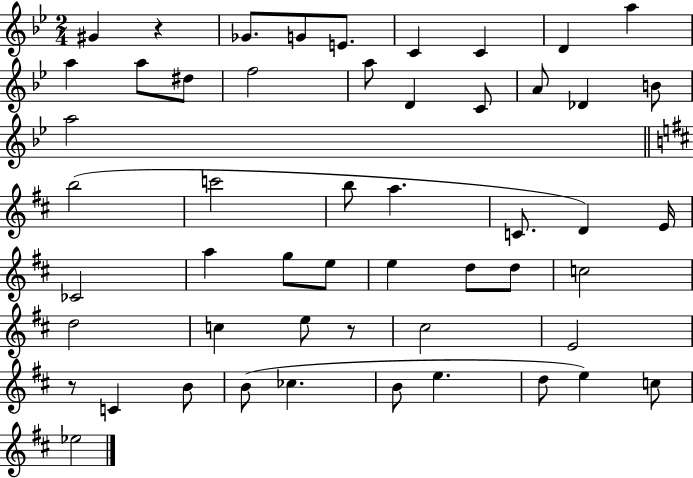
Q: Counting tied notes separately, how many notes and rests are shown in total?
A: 52